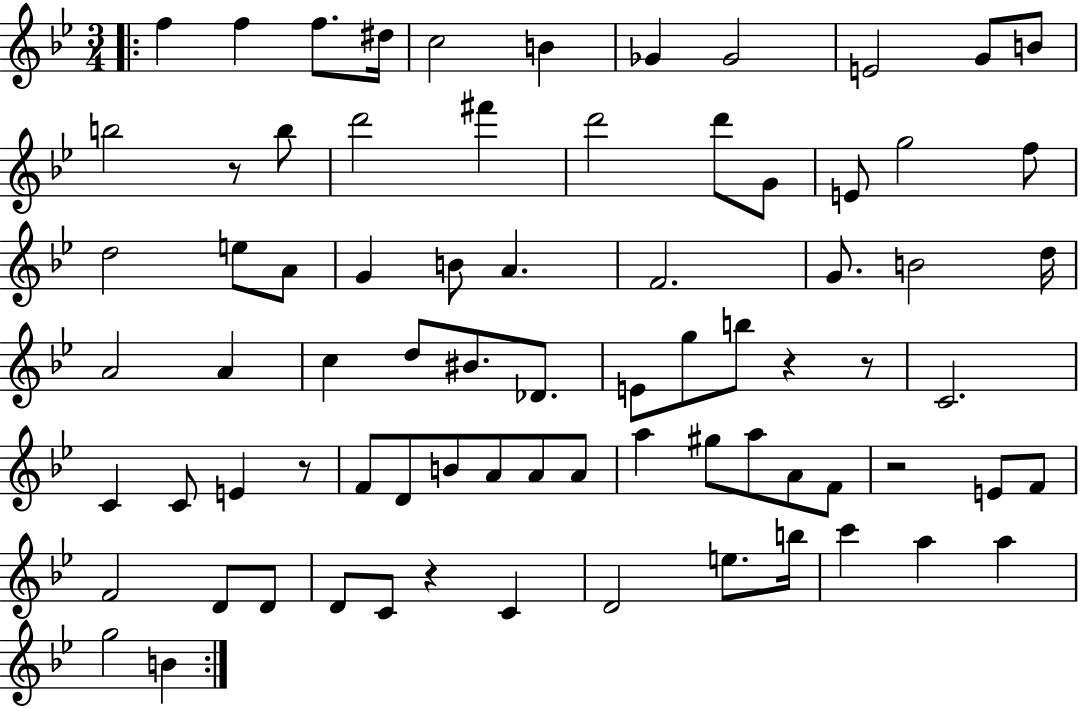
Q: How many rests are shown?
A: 6